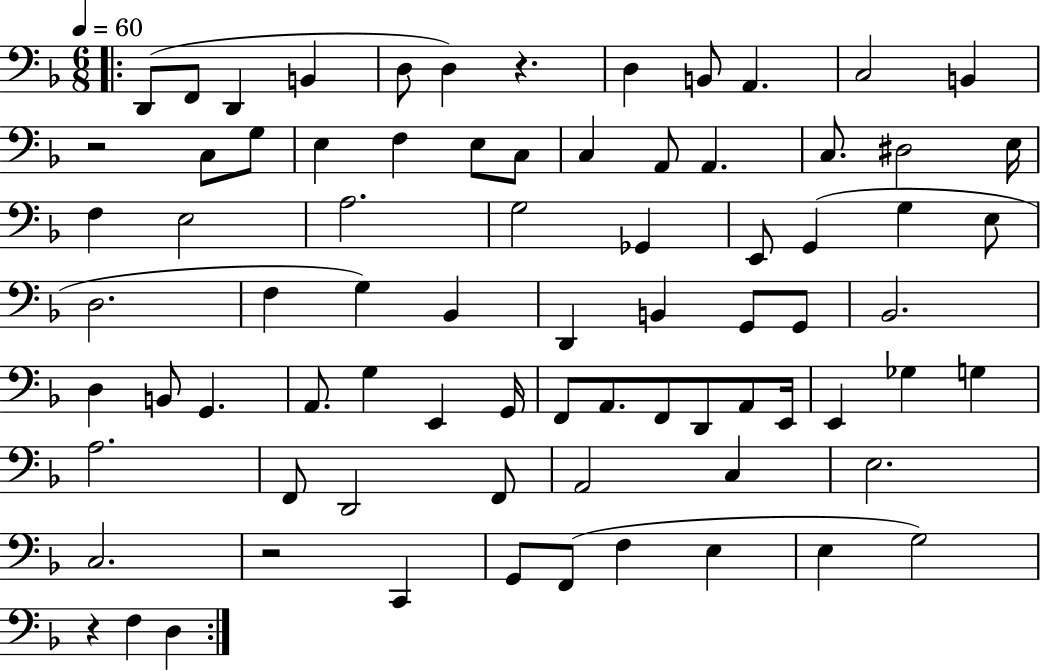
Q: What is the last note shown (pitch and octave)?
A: D3